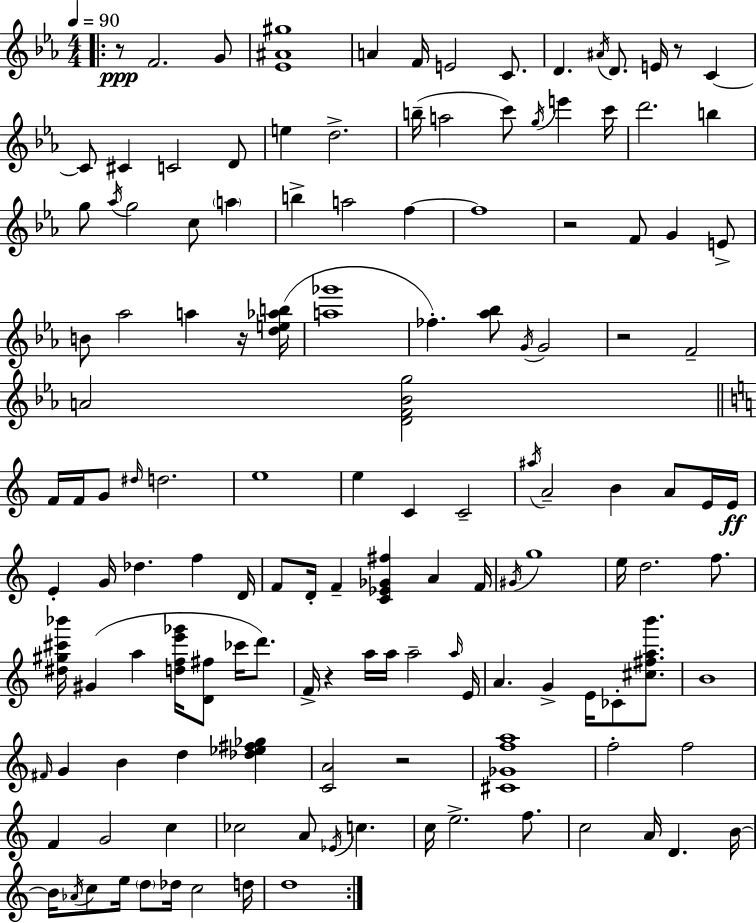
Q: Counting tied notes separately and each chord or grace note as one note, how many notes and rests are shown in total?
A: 139